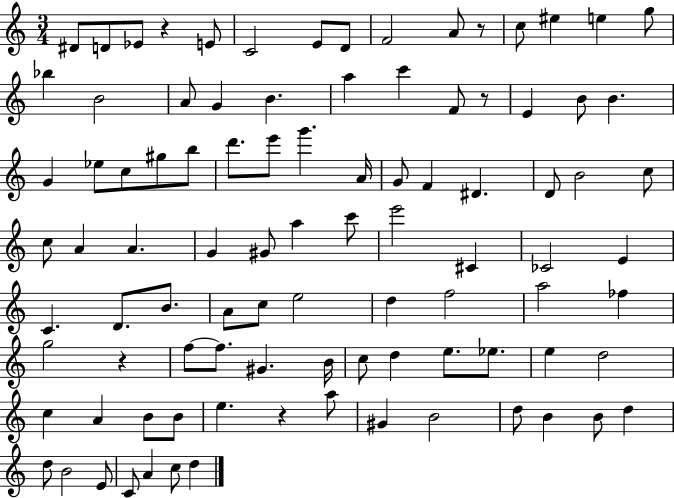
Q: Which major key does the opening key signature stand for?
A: C major